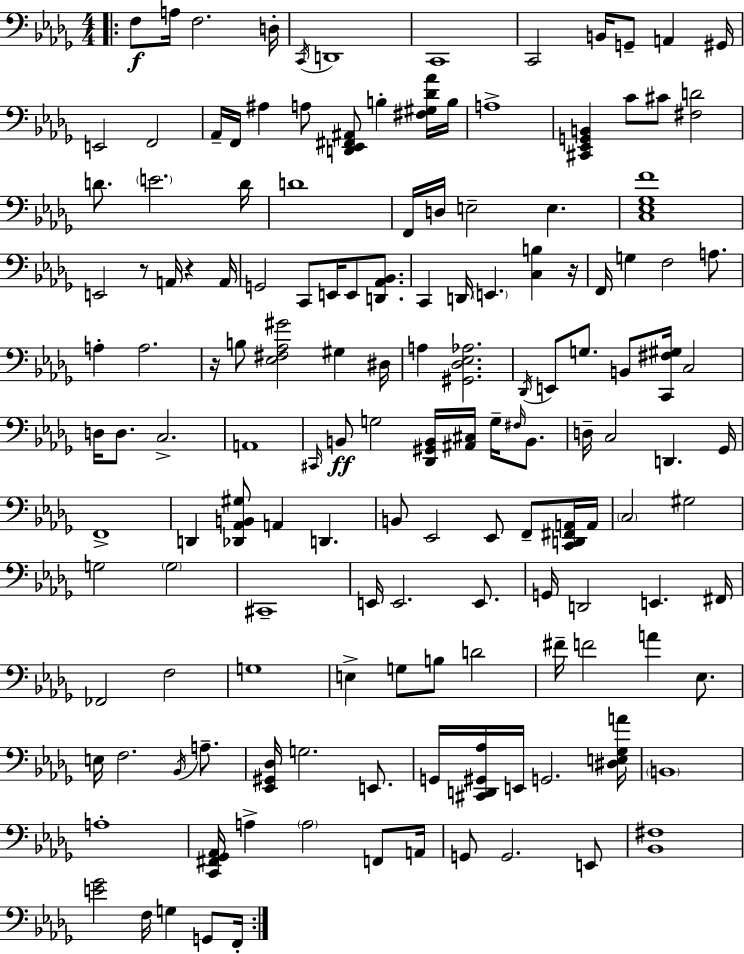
{
  \clef bass
  \numericTimeSignature
  \time 4/4
  \key bes \minor
  \repeat volta 2 { \bar ".|:" f8\f a16 f2. d16-. | \acciaccatura { c,16 } d,1 | c,1 | c,2 b,16 g,8-- a,4 gis,16 | \break e,2 f,2 | aes,16-- f,16 ais4 a8 <d, ees, fis, ais,>8 b4-. <fis gis des' aes'>16 b16 | a1-> | <cis, ees, g, b,>4 c'8 cis'8 <fis d'>2 | \break d'8. \parenthesize e'2. d'16 | d'1 | f,16 d16 e2-- e4. | <c ees ges f'>1 | \break e,2 r8 a,16 r4 a,16 | g,2 c,8 e,16 e,8 <d, aes, bes,>8. | c,4 d,16 \parenthesize e,4. <c b>4 r16 | f,16 g4 f2 a8. | \break a4-. a2. | r16 b8 <ees fis aes gis'>2 gis4 dis16 | a4 <gis, des ees aes>2. | \acciaccatura { des,16 } e,8 g8. b,8 <c, fis gis>16 c2 | \break d16 d8. c2.-> | a,1 | \grace { cis,16 }\ff b,8 g2 <des, gis, b,>16 <ais, cis>16 g16-- \grace { fis16 } b,8. | d16-- c2 d,4. ges,16 | \break f,1-> | d,4 <des, aes, b, gis>8 a,4 d,4. | b,8 ees,2 ees,8 f,8-- <c, d, fis, a,>16 a,16 | \parenthesize c2 gis2 | \break g2 \parenthesize g2 | cis,1-- | e,16 e,2. e,8. | g,16 d,2 e,4. fis,16 | \break fes,2 f2 | g1 | e4-> g8 b8 d'2 | fis'16-- f'2 a'4 ees8. | \break e16 f2. \acciaccatura { bes,16 } a8.-- | <ees, gis, des>16 g2. e,8. | g,16 <cis, d, gis, aes>16 e,16 g,2. <dis e ges a'>16 | \parenthesize b,1 | \break a1-. | <c, fis, ges, aes,>16 a4-> \parenthesize a2 f,8 a,16 | g,8 g,2. e,8 | <bes, fis>1 | \break <e' ges'>2 f16 g4 g,8 f,16-. | }
}